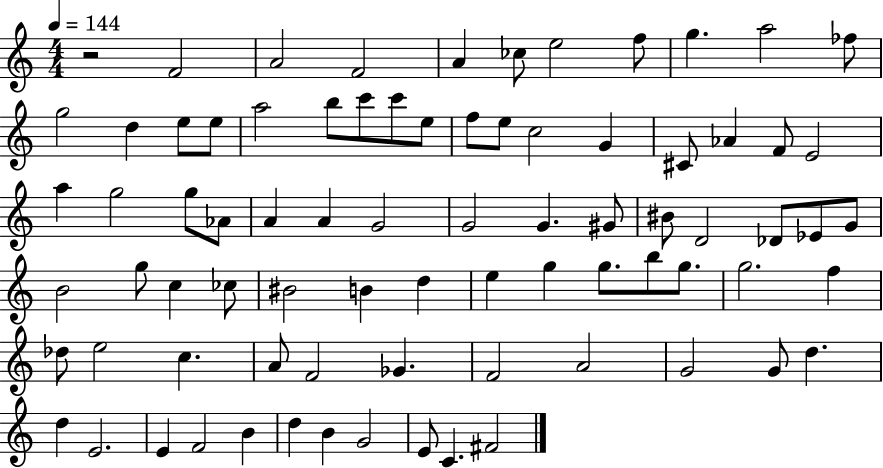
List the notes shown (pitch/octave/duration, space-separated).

R/h F4/h A4/h F4/h A4/q Cb5/e E5/h F5/e G5/q. A5/h Fb5/e G5/h D5/q E5/e E5/e A5/h B5/e C6/e C6/e E5/e F5/e E5/e C5/h G4/q C#4/e Ab4/q F4/e E4/h A5/q G5/h G5/e Ab4/e A4/q A4/q G4/h G4/h G4/q. G#4/e B#4/e D4/h Db4/e Eb4/e G4/e B4/h G5/e C5/q Cb5/e B#4/h B4/q D5/q E5/q G5/q G5/e. B5/e G5/e. G5/h. F5/q Db5/e E5/h C5/q. A4/e F4/h Gb4/q. F4/h A4/h G4/h G4/e D5/q. D5/q E4/h. E4/q F4/h B4/q D5/q B4/q G4/h E4/e C4/q. F#4/h